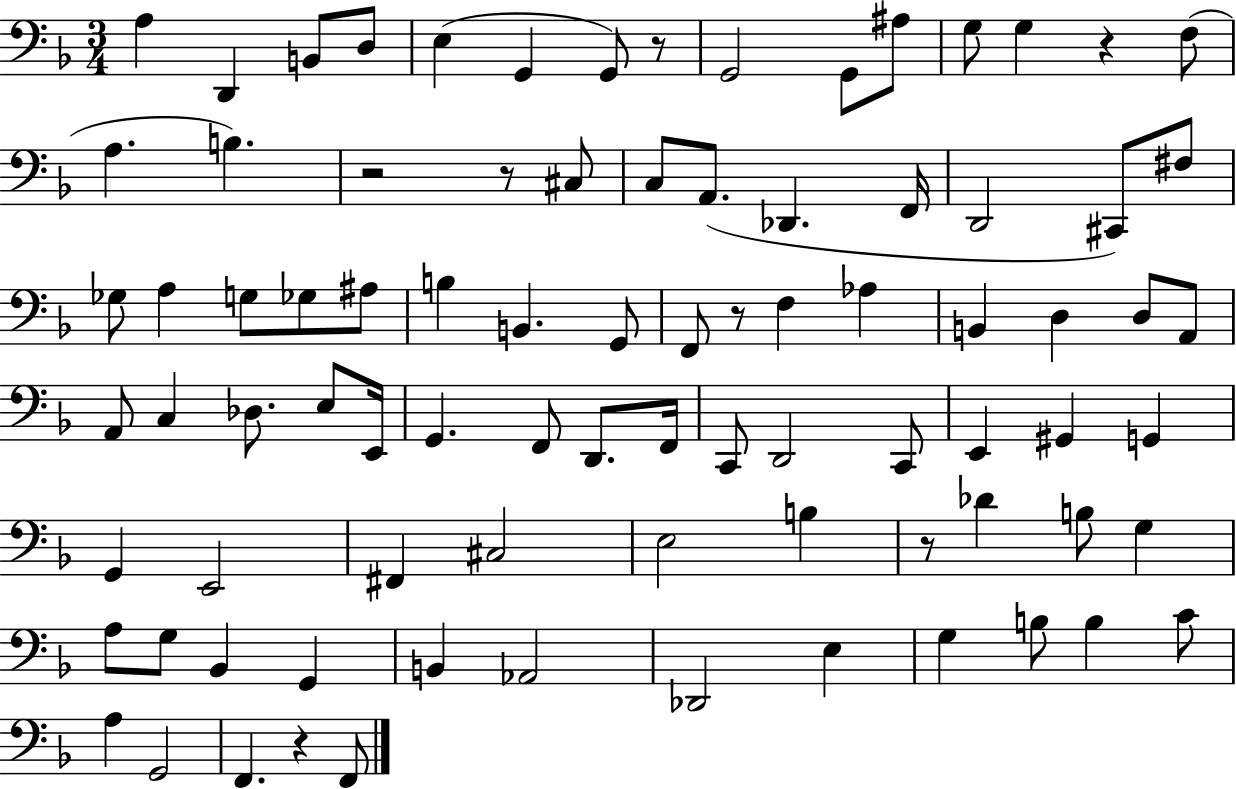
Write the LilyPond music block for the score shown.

{
  \clef bass
  \numericTimeSignature
  \time 3/4
  \key f \major
  a4 d,4 b,8 d8 | e4( g,4 g,8) r8 | g,2 g,8 ais8 | g8 g4 r4 f8( | \break a4. b4.) | r2 r8 cis8 | c8 a,8.( des,4. f,16 | d,2 cis,8) fis8 | \break ges8 a4 g8 ges8 ais8 | b4 b,4. g,8 | f,8 r8 f4 aes4 | b,4 d4 d8 a,8 | \break a,8 c4 des8. e8 e,16 | g,4. f,8 d,8. f,16 | c,8 d,2 c,8 | e,4 gis,4 g,4 | \break g,4 e,2 | fis,4 cis2 | e2 b4 | r8 des'4 b8 g4 | \break a8 g8 bes,4 g,4 | b,4 aes,2 | des,2 e4 | g4 b8 b4 c'8 | \break a4 g,2 | f,4. r4 f,8 | \bar "|."
}